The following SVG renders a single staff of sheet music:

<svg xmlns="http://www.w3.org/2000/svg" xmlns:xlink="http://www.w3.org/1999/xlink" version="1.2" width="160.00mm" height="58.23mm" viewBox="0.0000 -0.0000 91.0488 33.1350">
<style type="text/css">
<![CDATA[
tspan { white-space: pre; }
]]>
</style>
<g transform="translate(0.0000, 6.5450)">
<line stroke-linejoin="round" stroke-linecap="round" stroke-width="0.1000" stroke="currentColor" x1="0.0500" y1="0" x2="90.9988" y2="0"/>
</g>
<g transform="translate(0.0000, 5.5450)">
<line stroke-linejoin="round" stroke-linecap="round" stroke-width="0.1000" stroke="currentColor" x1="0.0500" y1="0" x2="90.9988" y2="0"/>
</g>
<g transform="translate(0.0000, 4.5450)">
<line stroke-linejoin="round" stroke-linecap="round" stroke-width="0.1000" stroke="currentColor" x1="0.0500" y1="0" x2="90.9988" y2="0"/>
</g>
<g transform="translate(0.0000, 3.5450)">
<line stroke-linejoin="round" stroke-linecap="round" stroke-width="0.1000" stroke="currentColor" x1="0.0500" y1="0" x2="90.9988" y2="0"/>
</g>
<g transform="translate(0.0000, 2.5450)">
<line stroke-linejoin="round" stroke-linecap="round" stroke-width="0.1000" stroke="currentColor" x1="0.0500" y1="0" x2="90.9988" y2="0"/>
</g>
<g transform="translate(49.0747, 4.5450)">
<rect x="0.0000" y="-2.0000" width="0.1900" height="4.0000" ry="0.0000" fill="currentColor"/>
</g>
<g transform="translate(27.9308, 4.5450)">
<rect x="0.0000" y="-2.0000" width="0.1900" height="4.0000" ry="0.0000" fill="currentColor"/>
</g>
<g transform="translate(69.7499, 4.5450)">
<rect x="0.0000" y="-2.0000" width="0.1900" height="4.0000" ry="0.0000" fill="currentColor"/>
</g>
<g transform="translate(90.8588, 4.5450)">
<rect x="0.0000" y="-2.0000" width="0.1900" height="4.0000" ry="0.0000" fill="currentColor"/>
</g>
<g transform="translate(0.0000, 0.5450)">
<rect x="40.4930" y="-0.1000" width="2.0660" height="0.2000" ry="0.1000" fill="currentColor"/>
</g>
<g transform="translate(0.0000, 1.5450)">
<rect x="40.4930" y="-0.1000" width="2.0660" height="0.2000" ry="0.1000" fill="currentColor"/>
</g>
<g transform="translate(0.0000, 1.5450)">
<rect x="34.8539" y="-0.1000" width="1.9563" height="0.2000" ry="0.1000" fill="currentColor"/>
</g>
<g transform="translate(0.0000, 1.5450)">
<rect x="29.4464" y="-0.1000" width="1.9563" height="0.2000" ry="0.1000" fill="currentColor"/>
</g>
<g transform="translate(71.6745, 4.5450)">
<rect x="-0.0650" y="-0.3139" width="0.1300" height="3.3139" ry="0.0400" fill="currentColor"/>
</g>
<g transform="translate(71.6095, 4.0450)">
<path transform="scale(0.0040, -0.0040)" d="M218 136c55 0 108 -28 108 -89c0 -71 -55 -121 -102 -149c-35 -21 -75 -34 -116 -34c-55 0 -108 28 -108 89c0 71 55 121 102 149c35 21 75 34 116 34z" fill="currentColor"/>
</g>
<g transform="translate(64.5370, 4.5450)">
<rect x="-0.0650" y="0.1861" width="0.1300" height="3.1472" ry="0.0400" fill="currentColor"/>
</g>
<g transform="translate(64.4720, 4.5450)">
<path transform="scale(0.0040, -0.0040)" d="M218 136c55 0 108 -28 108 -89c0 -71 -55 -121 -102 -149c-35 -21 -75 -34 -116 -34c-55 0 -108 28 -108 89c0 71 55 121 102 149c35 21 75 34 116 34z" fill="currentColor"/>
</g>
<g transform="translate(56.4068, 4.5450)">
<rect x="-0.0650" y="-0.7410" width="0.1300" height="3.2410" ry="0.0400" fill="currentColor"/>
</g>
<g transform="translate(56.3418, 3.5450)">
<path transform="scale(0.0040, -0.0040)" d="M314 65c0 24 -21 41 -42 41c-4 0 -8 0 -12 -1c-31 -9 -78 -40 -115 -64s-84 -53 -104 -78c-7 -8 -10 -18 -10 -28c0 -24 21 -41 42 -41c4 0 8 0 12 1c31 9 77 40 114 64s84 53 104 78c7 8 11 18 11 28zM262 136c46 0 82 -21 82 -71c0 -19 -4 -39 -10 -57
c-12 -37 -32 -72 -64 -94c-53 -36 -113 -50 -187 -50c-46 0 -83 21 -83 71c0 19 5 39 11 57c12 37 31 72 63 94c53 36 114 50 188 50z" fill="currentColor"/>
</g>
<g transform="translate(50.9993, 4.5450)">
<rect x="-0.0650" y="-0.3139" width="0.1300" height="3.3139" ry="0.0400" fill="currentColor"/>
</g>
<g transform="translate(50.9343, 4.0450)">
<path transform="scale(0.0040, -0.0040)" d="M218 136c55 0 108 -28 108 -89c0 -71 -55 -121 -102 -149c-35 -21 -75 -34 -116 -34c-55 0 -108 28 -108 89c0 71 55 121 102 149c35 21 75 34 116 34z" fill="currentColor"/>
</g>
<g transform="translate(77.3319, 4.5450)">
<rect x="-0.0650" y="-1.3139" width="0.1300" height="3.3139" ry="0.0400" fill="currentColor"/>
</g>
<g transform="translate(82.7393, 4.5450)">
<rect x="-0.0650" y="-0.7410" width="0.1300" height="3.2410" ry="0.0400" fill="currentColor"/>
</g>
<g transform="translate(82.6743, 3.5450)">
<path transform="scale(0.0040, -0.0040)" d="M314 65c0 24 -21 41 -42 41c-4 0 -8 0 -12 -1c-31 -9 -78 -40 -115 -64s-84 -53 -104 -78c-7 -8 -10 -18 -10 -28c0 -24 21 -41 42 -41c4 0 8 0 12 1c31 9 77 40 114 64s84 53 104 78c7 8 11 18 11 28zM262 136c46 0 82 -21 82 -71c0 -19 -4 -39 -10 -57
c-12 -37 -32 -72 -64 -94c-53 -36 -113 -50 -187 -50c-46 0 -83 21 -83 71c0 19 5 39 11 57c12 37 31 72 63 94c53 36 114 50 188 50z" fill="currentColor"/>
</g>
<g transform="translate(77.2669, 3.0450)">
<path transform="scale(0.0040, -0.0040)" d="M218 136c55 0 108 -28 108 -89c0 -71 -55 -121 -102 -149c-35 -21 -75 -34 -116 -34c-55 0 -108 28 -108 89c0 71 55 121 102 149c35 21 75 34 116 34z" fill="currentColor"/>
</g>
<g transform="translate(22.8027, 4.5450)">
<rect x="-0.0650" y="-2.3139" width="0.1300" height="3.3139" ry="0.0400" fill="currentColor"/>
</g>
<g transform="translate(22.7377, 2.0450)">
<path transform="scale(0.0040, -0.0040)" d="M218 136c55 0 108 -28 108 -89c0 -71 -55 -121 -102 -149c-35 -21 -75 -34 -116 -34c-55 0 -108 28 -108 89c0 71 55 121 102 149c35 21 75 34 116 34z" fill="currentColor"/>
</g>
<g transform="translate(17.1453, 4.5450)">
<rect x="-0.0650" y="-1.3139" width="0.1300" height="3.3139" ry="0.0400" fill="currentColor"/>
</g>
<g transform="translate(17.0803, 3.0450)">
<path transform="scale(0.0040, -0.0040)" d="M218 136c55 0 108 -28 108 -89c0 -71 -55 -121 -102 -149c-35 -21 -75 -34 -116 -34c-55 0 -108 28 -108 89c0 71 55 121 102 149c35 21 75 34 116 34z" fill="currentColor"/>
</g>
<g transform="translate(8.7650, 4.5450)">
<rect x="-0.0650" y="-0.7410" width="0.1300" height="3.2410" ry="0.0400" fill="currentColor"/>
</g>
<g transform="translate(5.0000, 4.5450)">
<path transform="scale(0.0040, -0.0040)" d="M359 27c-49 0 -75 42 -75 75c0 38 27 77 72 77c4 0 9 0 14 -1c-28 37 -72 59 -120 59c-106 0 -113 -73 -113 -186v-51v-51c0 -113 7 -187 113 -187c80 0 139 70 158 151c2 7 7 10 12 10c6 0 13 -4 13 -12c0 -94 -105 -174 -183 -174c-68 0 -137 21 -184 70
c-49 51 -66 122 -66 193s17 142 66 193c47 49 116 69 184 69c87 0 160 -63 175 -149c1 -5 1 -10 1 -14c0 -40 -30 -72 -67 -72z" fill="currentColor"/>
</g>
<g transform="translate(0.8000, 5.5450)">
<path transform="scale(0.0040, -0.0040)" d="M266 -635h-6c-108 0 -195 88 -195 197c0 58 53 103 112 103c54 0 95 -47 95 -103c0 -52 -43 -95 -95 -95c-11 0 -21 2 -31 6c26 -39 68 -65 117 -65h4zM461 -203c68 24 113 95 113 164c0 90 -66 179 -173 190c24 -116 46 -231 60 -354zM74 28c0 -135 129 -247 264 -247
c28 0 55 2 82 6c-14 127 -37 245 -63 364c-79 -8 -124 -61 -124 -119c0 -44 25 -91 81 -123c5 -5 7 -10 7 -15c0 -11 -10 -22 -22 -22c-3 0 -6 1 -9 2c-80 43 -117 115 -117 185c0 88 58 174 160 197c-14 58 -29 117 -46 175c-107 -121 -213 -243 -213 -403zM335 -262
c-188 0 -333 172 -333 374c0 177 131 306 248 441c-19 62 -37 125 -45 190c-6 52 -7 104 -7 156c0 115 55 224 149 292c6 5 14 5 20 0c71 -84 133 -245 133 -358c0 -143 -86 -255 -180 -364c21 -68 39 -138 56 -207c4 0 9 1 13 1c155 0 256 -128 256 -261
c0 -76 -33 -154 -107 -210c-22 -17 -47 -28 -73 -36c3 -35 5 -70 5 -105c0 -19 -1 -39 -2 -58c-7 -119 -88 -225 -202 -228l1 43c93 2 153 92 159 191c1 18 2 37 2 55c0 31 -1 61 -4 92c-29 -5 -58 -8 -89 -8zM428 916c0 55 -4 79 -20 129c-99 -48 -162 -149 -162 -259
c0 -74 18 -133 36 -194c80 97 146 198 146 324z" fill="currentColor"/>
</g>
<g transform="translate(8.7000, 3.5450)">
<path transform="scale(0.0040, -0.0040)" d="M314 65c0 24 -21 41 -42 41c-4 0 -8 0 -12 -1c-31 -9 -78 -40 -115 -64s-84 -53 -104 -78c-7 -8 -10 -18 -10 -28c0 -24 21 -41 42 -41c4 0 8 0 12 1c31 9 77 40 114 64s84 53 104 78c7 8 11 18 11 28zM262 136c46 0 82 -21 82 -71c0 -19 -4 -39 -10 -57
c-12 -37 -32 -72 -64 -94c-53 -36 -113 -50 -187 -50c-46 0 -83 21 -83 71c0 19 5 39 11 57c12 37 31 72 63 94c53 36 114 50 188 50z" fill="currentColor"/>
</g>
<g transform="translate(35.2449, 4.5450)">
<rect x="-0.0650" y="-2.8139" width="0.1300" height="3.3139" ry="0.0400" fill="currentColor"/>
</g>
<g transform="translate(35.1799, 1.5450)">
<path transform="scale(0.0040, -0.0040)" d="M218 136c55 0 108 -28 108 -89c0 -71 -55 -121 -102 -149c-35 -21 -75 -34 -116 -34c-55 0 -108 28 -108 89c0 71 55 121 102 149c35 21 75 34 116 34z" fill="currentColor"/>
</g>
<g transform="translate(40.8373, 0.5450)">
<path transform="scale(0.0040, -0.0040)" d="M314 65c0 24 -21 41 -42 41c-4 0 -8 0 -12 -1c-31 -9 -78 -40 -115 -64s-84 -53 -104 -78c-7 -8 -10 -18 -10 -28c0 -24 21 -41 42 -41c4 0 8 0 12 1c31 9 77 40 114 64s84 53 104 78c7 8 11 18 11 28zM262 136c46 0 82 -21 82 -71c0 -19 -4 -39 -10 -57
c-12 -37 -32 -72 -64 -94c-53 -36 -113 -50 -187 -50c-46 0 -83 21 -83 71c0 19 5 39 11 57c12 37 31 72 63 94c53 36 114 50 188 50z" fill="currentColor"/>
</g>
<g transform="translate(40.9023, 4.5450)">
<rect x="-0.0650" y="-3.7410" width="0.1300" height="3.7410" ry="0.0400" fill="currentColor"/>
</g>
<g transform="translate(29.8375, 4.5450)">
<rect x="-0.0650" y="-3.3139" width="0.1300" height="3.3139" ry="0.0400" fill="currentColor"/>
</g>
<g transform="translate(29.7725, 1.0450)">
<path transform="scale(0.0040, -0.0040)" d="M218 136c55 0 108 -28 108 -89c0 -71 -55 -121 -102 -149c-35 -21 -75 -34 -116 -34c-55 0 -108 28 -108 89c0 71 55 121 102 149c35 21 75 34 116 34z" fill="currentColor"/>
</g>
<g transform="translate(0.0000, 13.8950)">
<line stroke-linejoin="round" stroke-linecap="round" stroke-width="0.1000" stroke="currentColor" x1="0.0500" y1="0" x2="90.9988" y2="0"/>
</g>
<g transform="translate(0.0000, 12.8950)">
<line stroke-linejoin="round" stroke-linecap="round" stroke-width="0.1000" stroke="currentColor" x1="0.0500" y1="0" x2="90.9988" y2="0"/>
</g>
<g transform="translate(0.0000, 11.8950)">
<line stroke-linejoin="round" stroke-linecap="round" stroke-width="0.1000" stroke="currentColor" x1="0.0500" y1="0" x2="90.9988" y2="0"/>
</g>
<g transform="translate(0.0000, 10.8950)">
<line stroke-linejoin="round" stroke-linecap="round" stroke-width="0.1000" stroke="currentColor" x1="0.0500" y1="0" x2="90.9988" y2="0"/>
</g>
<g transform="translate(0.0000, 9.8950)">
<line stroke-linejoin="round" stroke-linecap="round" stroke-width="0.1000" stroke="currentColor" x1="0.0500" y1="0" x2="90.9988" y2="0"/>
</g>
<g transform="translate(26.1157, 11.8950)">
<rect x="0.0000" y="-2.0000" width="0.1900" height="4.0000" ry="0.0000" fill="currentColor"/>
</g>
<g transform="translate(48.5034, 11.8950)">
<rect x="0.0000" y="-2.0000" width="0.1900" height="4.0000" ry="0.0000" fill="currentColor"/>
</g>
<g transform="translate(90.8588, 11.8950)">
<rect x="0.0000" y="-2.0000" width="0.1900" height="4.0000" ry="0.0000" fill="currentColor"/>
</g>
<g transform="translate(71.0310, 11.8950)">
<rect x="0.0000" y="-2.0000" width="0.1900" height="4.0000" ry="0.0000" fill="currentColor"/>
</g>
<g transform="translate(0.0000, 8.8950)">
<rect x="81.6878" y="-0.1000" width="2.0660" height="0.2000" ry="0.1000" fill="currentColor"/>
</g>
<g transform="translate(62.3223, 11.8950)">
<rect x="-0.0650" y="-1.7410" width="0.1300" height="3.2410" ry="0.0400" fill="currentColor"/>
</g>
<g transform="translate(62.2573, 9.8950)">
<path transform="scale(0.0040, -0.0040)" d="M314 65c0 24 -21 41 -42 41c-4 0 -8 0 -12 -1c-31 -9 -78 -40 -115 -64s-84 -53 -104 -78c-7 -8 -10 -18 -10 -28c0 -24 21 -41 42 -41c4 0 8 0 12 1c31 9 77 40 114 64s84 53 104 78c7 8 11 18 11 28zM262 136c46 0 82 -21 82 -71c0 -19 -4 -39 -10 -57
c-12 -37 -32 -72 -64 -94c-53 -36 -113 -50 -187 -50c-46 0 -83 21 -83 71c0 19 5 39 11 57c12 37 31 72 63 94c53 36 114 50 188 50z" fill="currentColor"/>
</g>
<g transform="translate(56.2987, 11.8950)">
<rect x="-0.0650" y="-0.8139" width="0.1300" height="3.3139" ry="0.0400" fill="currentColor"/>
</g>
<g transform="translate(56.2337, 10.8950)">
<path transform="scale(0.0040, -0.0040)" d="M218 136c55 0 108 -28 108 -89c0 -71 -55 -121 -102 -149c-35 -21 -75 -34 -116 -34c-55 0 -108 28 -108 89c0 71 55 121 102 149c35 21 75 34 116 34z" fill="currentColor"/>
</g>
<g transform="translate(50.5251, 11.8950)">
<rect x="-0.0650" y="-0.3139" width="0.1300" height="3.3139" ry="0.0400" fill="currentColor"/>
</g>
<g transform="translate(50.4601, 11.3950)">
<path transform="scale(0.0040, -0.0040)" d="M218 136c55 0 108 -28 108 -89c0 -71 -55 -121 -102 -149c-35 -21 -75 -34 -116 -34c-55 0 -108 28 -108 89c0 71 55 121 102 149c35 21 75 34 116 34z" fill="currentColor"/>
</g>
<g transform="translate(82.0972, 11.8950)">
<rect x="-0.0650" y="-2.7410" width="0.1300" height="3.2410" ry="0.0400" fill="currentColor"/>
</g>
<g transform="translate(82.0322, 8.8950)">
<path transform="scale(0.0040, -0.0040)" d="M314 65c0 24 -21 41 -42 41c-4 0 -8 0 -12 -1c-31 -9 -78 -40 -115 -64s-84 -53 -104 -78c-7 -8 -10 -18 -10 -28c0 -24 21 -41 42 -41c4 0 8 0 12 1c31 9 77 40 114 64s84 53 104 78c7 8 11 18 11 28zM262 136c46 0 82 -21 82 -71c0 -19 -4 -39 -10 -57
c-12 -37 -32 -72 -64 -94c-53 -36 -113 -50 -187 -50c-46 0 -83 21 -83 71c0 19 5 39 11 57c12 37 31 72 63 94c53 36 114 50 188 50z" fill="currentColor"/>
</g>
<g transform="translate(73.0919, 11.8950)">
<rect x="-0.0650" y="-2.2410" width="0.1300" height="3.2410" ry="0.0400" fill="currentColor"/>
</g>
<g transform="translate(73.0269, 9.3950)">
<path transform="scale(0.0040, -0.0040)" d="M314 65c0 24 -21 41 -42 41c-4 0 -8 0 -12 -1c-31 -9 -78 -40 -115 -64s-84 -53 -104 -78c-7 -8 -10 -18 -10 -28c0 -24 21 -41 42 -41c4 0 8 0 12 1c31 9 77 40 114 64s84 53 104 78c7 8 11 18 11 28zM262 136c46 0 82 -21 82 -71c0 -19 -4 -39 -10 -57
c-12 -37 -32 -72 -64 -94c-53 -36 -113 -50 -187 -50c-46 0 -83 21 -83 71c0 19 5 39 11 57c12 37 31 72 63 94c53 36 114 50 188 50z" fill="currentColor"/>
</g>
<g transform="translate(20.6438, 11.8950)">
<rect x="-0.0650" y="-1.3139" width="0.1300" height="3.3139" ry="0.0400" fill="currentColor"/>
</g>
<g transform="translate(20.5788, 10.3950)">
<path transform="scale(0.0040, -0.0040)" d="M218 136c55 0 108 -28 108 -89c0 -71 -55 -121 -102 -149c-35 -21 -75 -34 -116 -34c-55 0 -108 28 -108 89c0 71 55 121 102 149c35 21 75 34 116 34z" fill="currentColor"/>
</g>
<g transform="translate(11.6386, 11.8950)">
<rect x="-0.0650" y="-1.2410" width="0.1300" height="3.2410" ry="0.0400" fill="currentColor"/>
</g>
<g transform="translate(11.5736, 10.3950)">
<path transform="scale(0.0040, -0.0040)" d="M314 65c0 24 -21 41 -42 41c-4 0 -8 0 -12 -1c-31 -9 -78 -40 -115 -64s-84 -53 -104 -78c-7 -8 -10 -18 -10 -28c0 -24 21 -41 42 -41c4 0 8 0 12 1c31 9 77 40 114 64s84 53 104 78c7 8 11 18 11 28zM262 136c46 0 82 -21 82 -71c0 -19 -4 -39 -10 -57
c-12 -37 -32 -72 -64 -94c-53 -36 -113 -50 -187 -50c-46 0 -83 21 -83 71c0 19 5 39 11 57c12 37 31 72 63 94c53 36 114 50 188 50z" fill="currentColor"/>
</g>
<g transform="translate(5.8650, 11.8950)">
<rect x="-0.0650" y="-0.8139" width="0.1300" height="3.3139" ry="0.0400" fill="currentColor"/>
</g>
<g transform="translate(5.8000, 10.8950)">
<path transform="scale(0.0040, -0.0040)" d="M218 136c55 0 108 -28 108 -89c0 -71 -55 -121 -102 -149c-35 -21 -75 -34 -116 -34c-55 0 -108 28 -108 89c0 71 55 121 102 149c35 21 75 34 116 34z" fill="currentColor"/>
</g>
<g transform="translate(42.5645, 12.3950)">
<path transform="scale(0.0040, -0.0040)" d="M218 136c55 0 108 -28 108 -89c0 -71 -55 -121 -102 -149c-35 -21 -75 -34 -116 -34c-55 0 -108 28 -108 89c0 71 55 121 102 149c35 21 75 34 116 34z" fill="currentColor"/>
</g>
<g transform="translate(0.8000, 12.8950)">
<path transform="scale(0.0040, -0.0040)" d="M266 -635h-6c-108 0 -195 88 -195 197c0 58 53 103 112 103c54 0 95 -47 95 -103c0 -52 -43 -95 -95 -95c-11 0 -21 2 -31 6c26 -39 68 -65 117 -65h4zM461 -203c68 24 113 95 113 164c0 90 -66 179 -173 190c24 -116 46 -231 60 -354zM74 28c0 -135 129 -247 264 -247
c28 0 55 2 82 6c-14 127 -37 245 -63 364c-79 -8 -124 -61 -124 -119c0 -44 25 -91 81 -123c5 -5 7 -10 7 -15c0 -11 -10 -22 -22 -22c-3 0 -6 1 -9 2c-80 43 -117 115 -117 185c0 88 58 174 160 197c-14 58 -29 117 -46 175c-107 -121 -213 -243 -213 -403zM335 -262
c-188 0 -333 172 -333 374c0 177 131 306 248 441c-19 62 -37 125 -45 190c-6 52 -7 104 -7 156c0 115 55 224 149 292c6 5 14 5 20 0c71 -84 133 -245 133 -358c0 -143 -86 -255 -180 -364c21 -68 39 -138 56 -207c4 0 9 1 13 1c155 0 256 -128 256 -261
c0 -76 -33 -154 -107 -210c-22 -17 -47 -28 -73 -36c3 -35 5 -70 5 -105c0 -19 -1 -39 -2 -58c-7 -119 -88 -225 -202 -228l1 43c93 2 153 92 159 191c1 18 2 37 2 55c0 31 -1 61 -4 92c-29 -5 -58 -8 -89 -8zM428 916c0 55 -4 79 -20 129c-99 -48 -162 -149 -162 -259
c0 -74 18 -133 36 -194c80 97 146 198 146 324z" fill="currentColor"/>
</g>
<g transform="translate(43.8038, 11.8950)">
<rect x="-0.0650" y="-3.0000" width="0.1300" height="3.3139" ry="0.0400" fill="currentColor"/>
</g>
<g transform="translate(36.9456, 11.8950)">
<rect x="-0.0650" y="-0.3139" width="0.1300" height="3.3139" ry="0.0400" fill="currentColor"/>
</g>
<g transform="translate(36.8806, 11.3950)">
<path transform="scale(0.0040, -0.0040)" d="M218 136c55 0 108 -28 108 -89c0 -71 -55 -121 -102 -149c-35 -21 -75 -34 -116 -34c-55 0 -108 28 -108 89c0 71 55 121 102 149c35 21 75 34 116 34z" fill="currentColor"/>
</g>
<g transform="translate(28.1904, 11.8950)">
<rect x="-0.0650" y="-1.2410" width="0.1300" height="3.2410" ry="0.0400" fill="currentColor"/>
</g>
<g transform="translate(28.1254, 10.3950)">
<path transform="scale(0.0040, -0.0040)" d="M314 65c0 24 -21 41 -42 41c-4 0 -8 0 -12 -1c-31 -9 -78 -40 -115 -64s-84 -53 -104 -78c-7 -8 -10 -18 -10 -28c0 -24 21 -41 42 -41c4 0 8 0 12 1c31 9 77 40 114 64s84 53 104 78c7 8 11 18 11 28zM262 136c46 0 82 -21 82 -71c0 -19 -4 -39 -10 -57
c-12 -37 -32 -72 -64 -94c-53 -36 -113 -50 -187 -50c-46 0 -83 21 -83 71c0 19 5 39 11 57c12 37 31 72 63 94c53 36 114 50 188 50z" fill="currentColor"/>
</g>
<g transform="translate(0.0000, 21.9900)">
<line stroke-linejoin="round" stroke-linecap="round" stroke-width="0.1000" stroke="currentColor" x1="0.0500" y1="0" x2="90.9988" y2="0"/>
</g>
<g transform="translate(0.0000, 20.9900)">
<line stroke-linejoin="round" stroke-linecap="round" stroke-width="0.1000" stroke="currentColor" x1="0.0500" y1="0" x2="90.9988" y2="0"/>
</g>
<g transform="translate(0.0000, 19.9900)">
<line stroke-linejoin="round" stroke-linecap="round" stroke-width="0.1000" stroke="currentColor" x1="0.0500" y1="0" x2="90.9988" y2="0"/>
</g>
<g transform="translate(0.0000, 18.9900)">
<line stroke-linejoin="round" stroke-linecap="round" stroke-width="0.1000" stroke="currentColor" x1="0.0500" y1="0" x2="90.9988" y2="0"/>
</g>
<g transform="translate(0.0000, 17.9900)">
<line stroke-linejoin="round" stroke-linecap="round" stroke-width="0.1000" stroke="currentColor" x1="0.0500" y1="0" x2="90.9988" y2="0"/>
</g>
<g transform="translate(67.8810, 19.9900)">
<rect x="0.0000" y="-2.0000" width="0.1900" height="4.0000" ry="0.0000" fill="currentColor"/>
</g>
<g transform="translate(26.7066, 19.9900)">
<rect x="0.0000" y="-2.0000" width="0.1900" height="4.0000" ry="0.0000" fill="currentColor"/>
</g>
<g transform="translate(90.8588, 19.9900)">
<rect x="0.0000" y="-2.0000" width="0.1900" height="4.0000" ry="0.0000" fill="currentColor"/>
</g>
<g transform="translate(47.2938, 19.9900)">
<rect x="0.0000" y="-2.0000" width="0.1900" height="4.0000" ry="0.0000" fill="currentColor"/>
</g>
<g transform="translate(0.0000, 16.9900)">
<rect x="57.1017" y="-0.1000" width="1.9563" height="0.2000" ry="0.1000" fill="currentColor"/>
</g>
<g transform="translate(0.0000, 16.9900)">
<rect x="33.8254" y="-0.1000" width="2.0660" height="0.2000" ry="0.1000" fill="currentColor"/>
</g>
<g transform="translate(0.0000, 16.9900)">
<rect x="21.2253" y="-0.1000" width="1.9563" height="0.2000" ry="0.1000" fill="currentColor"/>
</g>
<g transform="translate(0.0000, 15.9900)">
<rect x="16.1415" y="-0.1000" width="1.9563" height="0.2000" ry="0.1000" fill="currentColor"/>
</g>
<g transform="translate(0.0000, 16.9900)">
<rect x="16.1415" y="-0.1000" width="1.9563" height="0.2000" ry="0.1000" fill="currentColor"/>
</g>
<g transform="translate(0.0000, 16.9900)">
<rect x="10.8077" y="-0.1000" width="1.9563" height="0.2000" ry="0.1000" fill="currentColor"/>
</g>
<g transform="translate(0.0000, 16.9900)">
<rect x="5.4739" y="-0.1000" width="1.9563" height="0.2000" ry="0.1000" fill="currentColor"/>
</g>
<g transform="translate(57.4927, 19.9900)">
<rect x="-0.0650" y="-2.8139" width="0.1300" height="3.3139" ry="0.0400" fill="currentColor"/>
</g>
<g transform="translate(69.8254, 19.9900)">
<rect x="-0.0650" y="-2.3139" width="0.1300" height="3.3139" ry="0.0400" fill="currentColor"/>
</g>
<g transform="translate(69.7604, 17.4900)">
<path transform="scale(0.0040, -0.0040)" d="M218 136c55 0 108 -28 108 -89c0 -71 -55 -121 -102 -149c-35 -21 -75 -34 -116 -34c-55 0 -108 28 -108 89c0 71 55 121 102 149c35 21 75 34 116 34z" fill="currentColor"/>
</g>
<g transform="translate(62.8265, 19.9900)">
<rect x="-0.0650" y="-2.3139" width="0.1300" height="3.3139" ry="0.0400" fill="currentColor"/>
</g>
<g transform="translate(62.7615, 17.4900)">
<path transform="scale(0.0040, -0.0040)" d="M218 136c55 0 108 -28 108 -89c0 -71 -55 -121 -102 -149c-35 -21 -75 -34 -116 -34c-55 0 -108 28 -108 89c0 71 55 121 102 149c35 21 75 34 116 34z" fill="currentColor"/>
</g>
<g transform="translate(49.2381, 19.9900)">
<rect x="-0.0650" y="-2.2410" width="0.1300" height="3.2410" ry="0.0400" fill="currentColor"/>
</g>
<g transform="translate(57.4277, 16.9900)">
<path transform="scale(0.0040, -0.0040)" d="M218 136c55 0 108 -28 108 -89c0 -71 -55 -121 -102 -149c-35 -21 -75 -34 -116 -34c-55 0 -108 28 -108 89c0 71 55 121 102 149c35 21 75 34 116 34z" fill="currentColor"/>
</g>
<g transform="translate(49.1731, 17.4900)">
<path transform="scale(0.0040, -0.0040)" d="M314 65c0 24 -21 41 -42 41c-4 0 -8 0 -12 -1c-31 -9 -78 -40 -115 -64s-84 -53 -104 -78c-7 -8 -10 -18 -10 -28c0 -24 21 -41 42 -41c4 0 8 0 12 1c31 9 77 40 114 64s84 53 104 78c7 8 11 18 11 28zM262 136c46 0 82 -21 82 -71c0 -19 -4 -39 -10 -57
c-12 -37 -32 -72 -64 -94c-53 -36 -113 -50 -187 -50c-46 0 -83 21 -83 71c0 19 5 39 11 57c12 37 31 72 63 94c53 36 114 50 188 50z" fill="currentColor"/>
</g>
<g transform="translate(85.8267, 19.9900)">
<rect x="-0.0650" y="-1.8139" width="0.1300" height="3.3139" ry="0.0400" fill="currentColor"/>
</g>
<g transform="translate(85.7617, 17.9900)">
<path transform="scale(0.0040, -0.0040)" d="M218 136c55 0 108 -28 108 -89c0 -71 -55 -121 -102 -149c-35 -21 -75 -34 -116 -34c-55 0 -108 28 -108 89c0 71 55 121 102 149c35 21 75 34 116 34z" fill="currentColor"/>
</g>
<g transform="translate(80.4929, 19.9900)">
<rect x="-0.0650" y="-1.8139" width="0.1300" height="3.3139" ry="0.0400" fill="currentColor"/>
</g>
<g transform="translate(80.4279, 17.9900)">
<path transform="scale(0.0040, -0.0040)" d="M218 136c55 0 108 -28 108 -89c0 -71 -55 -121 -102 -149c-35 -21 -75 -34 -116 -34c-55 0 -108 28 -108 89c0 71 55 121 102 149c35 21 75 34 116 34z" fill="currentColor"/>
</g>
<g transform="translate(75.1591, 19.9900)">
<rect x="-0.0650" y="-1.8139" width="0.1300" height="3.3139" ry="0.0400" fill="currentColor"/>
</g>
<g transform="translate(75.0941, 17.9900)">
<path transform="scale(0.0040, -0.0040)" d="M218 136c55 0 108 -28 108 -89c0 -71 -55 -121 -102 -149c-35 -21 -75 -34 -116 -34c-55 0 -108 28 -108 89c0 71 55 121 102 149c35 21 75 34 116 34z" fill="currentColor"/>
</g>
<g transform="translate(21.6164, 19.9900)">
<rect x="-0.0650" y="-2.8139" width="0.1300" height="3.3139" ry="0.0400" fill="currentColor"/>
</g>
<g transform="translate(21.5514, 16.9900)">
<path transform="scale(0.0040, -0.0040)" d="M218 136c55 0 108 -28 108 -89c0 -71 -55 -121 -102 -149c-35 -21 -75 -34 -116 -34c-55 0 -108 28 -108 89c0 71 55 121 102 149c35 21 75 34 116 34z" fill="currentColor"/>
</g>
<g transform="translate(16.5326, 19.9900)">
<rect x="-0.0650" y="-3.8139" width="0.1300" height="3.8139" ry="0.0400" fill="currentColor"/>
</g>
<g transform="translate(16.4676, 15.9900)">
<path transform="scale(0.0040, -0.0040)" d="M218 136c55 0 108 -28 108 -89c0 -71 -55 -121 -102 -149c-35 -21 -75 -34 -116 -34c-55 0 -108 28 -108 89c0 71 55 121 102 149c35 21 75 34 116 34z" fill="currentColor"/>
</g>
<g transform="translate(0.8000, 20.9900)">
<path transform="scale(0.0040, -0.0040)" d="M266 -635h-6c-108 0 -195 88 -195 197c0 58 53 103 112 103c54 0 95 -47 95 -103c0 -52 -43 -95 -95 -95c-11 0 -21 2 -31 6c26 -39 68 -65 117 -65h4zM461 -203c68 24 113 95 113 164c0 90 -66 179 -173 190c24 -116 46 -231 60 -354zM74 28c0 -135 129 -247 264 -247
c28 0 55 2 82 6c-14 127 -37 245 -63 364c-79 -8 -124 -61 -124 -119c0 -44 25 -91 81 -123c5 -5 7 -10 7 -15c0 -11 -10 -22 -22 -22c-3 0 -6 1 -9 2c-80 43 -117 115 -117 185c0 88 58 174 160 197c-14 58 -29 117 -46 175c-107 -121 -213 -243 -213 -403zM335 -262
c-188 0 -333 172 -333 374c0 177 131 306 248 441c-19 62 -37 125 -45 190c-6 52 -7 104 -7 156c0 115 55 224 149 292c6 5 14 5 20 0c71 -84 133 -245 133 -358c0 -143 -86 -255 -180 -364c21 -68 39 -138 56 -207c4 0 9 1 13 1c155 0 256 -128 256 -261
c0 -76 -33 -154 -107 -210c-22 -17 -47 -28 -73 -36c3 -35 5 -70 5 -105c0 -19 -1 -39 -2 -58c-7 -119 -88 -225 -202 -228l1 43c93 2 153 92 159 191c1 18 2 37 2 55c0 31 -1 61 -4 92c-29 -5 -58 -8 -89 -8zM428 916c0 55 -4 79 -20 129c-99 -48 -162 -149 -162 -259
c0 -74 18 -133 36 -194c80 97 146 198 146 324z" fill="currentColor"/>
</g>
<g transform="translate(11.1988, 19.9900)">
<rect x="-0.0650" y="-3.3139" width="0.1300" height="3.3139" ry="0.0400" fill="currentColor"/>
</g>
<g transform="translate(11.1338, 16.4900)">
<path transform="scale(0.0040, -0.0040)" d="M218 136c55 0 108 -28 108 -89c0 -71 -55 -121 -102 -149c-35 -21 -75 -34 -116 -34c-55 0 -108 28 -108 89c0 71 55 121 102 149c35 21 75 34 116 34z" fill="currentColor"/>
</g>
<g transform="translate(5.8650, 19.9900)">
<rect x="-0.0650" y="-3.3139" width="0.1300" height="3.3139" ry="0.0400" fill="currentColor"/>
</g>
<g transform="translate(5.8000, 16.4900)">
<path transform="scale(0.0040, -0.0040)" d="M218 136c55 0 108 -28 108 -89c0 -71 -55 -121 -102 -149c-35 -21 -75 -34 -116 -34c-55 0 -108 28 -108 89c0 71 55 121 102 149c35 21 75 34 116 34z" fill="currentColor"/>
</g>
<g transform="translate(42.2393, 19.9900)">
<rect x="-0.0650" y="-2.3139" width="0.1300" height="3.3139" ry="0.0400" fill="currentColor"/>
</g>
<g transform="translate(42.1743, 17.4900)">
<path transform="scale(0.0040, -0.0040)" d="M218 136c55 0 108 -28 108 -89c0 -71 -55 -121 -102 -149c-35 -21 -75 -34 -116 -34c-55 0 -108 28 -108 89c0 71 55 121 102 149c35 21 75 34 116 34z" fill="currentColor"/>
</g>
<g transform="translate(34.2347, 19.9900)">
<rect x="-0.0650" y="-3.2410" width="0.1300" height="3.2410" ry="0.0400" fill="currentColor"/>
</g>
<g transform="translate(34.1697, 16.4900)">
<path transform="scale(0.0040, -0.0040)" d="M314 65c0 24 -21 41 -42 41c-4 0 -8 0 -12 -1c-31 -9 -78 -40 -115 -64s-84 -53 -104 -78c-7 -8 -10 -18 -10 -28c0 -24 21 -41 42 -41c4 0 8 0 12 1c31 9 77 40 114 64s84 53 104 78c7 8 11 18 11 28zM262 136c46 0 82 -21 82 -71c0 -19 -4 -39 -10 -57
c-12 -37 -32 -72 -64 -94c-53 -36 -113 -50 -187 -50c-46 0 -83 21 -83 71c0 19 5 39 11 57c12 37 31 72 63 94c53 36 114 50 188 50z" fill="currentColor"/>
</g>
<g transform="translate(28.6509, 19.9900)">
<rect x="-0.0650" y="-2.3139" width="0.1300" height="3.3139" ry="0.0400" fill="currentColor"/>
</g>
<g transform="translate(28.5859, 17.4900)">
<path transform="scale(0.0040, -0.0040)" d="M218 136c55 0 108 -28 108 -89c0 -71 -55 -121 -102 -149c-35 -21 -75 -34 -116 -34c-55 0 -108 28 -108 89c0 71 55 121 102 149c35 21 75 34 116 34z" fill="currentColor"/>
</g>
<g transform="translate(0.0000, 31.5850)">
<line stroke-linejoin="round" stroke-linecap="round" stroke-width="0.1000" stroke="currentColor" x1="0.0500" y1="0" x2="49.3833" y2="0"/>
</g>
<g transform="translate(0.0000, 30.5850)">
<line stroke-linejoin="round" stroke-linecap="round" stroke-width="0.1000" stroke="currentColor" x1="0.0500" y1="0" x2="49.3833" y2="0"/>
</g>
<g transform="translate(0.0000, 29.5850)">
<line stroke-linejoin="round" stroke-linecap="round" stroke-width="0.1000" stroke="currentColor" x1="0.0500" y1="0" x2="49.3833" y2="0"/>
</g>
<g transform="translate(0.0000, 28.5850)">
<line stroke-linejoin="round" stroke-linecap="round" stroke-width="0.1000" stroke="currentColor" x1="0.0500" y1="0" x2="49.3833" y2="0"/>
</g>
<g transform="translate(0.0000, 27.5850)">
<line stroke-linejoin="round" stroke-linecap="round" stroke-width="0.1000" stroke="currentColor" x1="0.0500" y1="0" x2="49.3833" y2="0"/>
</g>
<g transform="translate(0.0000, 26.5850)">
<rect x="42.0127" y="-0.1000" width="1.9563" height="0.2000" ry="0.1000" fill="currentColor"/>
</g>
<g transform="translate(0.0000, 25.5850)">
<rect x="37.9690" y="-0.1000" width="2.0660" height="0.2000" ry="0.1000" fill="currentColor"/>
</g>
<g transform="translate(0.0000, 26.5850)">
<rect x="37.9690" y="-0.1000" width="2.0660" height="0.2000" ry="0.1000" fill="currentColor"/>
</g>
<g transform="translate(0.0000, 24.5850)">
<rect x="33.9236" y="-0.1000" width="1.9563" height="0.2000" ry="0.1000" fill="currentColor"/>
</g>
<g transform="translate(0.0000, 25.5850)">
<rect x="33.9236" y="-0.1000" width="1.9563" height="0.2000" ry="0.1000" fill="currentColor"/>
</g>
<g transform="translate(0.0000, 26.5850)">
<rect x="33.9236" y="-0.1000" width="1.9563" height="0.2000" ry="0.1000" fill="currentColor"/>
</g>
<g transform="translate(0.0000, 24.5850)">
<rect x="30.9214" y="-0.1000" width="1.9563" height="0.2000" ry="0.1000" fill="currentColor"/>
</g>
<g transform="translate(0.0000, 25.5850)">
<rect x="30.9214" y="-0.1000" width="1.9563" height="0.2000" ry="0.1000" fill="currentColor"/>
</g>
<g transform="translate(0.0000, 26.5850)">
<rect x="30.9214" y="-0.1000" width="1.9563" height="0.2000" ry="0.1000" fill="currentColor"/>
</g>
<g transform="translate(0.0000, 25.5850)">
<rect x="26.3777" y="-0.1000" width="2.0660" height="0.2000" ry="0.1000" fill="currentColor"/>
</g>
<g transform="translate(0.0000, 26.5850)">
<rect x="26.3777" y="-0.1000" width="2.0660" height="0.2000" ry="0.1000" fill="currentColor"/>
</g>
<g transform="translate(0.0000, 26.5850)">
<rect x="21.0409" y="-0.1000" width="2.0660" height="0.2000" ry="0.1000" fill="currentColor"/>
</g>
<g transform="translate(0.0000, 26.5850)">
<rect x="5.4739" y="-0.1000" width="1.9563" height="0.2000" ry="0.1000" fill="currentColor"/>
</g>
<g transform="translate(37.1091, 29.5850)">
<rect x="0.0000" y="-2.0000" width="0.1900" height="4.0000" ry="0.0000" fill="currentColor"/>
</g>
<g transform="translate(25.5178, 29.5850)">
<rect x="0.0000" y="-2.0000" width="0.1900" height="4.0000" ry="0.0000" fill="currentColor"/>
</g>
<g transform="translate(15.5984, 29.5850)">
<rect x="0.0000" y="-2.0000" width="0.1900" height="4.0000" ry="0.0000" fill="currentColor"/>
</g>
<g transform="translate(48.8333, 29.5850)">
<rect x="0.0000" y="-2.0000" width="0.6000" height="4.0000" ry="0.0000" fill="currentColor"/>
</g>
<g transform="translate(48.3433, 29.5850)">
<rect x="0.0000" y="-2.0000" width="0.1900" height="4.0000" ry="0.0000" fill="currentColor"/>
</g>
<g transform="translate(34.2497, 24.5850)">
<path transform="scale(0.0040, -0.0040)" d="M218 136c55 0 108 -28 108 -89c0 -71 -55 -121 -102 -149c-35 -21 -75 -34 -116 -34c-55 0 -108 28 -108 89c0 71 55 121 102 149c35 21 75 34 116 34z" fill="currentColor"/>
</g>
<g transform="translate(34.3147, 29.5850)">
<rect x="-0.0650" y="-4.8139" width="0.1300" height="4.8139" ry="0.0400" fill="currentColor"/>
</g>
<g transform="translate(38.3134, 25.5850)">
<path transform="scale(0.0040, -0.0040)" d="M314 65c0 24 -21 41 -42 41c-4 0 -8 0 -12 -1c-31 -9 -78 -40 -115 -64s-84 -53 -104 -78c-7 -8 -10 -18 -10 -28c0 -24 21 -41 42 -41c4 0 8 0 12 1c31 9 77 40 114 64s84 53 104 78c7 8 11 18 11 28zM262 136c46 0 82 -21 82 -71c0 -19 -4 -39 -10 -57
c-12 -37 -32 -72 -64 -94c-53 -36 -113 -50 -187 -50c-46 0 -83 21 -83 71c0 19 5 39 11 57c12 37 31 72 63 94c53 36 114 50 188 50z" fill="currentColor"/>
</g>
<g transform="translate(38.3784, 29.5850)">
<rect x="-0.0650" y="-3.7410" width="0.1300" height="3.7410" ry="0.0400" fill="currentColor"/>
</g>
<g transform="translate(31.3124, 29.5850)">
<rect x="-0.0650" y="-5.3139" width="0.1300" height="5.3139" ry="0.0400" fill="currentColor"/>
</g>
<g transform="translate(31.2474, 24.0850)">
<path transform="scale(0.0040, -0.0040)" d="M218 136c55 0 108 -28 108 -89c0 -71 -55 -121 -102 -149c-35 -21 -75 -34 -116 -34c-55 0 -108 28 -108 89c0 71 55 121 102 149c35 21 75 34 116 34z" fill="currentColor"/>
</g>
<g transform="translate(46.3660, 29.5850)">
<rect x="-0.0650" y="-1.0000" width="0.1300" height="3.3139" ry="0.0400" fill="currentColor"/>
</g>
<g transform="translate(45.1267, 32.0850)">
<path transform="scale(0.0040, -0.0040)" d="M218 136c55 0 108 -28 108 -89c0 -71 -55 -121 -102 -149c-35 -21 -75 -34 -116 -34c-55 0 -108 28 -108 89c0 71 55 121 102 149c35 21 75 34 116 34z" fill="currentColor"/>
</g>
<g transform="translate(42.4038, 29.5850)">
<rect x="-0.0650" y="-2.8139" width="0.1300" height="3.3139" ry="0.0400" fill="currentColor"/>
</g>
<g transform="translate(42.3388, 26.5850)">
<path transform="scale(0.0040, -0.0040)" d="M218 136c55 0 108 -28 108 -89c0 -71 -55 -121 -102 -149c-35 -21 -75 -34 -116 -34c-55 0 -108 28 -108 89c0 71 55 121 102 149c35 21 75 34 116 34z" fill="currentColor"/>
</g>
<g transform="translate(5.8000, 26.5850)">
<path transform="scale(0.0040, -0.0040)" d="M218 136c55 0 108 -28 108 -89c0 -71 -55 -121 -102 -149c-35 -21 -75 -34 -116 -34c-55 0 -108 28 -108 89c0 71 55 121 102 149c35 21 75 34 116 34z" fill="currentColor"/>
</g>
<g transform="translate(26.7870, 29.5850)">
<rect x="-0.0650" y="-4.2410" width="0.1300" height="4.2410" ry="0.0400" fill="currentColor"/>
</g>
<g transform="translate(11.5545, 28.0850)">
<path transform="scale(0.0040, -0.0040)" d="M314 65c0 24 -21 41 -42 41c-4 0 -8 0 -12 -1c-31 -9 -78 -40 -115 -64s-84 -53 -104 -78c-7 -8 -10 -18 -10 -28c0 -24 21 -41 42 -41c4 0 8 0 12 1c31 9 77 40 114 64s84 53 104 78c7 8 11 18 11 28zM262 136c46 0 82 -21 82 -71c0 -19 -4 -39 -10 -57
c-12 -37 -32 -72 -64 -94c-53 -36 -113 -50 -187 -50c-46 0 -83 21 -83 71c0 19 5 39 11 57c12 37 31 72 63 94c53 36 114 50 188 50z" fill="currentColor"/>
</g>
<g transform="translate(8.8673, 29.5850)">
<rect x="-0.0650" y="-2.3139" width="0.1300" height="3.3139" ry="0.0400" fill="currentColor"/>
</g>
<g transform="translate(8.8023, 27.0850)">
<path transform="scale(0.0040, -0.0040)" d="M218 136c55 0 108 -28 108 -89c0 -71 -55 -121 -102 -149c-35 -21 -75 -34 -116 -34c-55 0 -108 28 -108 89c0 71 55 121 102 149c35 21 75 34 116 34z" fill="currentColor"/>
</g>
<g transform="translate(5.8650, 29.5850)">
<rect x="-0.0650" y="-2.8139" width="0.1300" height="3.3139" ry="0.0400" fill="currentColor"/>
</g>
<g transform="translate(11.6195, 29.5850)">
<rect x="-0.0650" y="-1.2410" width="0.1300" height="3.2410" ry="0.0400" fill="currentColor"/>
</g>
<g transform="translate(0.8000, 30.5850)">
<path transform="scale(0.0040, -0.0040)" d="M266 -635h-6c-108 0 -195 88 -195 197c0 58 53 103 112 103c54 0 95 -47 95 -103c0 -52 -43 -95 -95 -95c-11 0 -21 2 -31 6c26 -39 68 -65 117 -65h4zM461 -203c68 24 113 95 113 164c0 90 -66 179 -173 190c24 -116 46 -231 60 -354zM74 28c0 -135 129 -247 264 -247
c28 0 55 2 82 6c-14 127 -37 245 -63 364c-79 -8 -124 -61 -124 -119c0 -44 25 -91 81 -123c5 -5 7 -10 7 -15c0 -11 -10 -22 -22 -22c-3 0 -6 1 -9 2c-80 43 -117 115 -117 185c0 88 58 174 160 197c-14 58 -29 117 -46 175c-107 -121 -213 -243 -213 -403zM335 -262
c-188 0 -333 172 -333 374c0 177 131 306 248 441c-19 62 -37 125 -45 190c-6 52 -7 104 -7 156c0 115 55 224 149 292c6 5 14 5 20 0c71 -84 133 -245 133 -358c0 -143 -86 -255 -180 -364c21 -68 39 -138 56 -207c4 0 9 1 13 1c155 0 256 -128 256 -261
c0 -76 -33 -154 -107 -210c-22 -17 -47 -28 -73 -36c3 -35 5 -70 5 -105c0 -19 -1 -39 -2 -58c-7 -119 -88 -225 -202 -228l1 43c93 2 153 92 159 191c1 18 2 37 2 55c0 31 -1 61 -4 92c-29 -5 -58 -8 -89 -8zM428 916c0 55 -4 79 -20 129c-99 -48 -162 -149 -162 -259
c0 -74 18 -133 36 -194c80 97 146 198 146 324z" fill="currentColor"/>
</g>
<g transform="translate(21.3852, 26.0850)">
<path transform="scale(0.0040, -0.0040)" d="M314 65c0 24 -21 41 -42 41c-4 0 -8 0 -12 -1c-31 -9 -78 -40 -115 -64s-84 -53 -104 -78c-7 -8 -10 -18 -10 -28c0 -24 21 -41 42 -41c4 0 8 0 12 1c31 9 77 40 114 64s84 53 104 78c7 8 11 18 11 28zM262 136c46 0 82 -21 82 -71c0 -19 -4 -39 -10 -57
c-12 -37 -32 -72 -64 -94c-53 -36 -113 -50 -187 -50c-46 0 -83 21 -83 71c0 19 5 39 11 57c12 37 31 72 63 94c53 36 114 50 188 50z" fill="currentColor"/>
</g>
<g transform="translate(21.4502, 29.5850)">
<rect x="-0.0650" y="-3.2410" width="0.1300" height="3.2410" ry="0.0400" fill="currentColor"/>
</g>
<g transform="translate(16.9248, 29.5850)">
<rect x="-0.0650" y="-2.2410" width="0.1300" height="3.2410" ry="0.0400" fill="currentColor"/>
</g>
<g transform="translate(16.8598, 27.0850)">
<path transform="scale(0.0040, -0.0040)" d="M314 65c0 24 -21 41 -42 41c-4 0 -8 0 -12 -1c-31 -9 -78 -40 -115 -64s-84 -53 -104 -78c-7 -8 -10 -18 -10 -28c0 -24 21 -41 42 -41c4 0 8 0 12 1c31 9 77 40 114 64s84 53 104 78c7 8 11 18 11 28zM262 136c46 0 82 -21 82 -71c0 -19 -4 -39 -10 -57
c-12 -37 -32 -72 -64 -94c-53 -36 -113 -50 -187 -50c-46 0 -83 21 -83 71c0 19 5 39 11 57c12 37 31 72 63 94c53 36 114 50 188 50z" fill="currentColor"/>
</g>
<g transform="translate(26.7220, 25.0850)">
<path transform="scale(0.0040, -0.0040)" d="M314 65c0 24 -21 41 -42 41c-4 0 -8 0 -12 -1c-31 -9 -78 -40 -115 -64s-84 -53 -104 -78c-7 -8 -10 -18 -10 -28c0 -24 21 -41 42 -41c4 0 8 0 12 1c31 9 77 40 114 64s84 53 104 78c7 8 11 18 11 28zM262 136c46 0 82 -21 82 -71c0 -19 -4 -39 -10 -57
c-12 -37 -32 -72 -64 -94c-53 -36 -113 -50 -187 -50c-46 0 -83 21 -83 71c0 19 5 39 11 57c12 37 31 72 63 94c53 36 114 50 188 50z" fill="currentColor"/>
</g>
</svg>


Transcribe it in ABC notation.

X:1
T:
M:C
L:1/8
K:C
d4 e2 g2 | b2 a2 c'4 | c2 d4 B2 | c2 e2 d4 |
d2 e4 e2 | e4 c2 A2 | c2 d2 f4 | g4 a4 |
b2 b2 c'2 a2 | g2 b4 g2 | g4 a2 g2 | g2 f2 f2 f2 |
a2 g2 e4 | g4 b4 | d'4 f'2 e'2 | c'4 a2 D2 |]